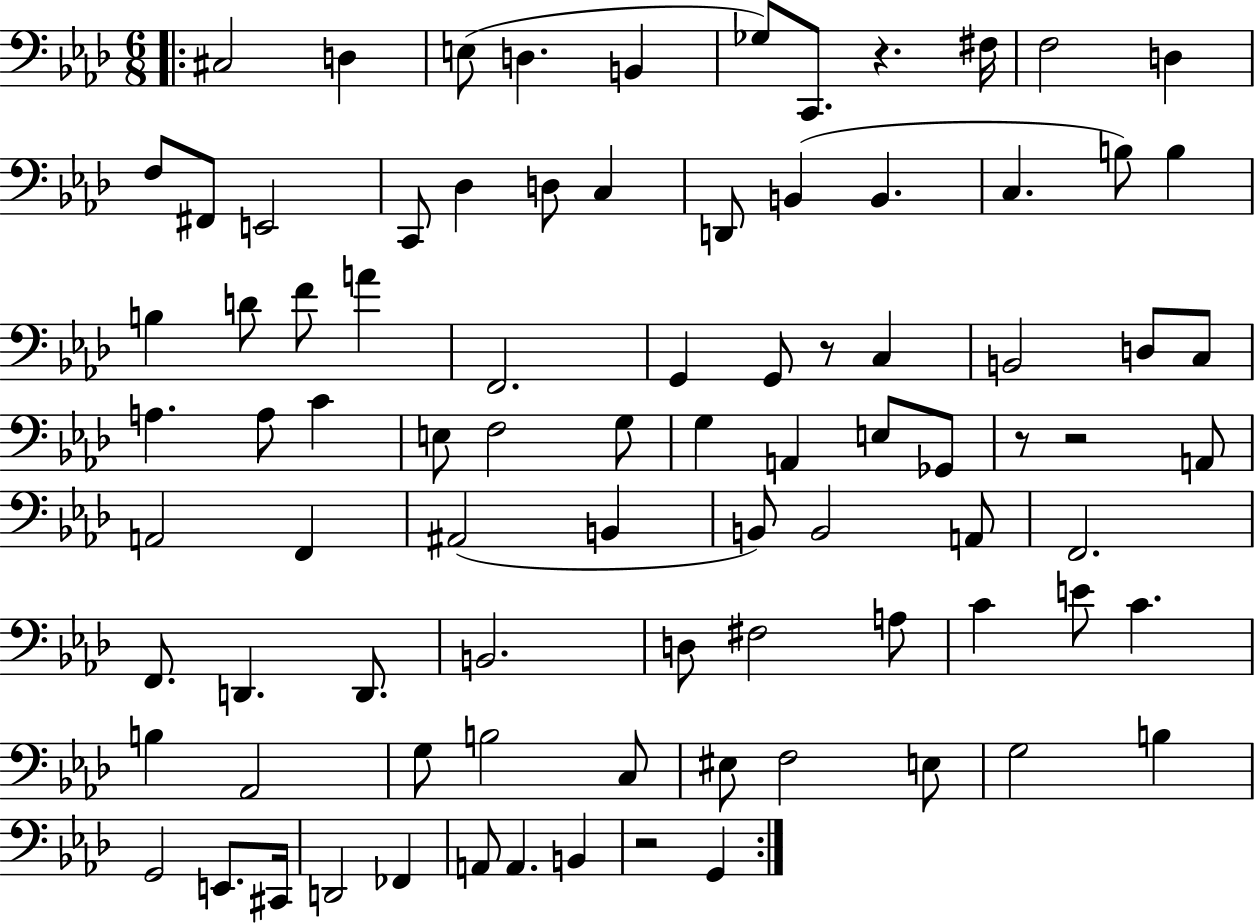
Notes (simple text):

C#3/h D3/q E3/e D3/q. B2/q Gb3/e C2/e. R/q. F#3/s F3/h D3/q F3/e F#2/e E2/h C2/e Db3/q D3/e C3/q D2/e B2/q B2/q. C3/q. B3/e B3/q B3/q D4/e F4/e A4/q F2/h. G2/q G2/e R/e C3/q B2/h D3/e C3/e A3/q. A3/e C4/q E3/e F3/h G3/e G3/q A2/q E3/e Gb2/e R/e R/h A2/e A2/h F2/q A#2/h B2/q B2/e B2/h A2/e F2/h. F2/e. D2/q. D2/e. B2/h. D3/e F#3/h A3/e C4/q E4/e C4/q. B3/q Ab2/h G3/e B3/h C3/e E#3/e F3/h E3/e G3/h B3/q G2/h E2/e. C#2/s D2/h Fb2/q A2/e A2/q. B2/q R/h G2/q